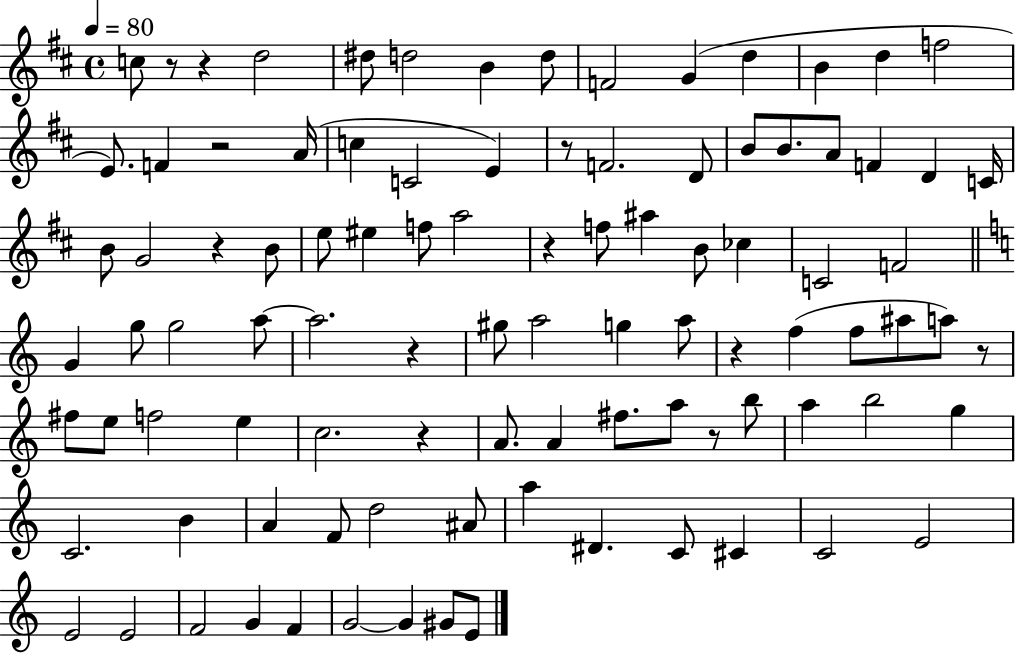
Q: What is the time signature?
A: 4/4